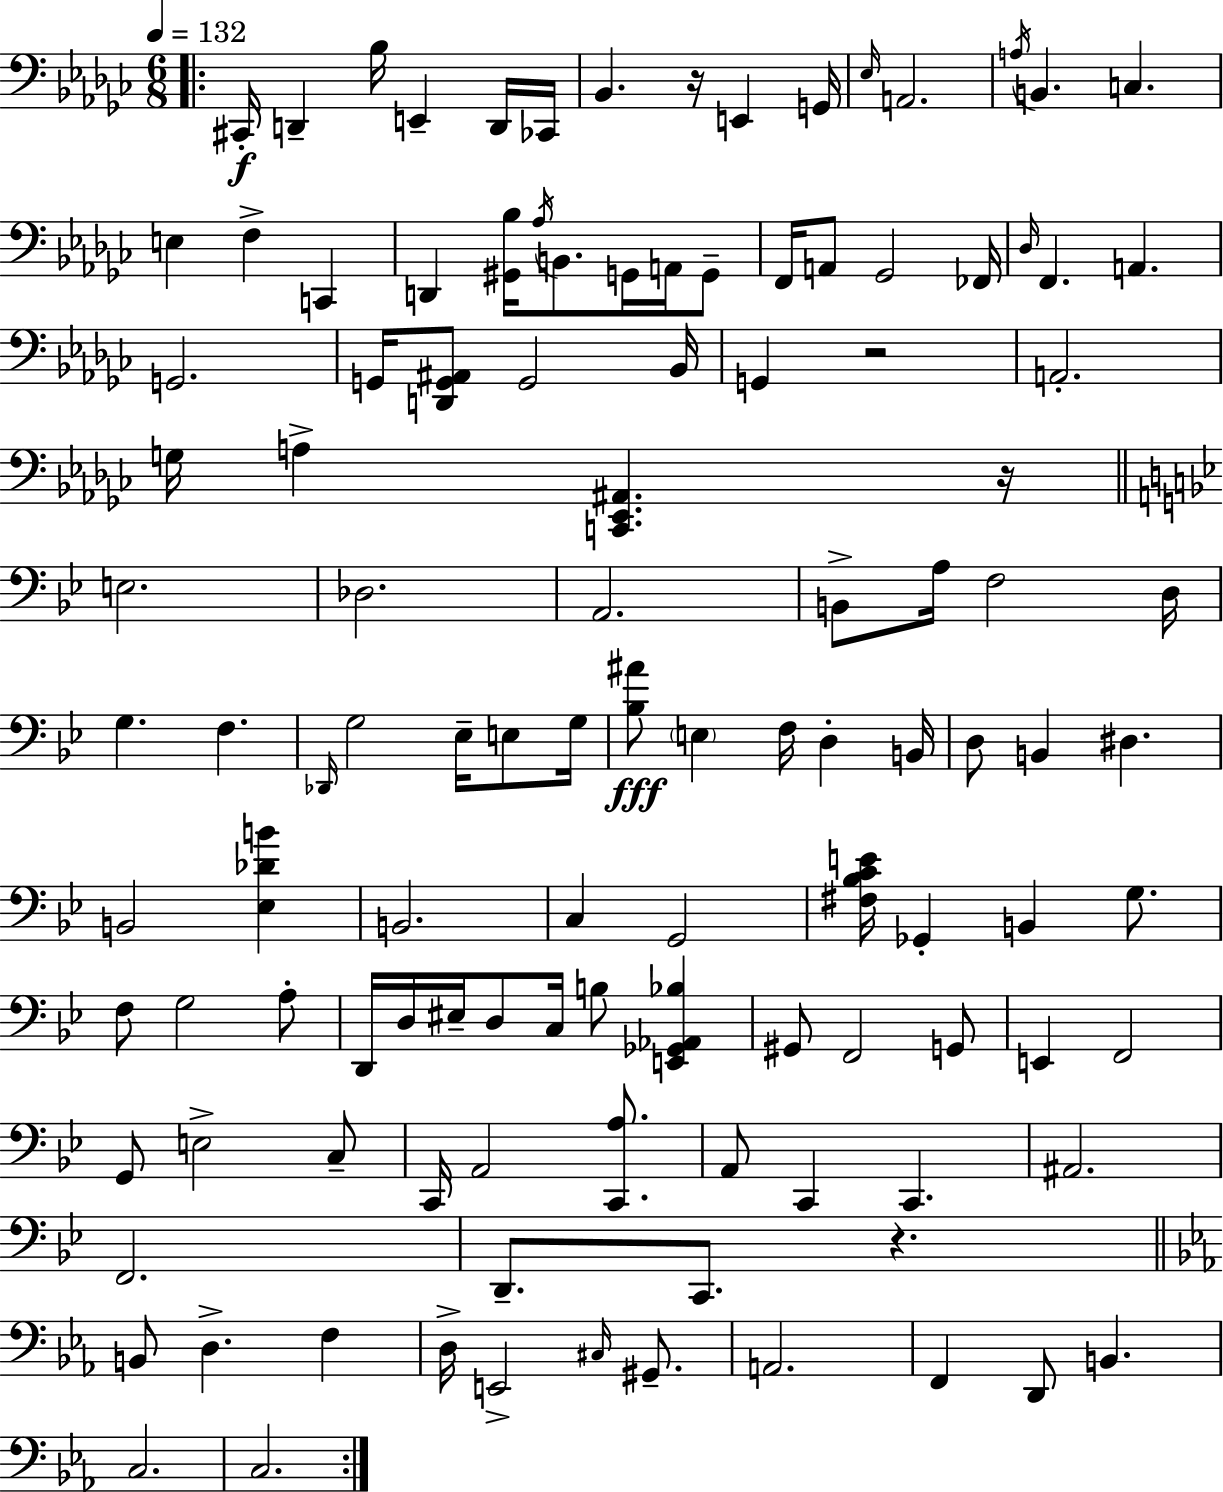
C#2/s D2/q Bb3/s E2/q D2/s Cb2/s Bb2/q. R/s E2/q G2/s {Eb3/s} A2/h. {A3/s} B2/q. C3/q. E3/q F3/q C2/q D2/q [G#2,Bb3]/s {Ab3/s} B2/e. G2/s A2/s G2/e F2/s A2/e Gb2/h Fb2/s {Db3/s} F2/q. A2/q. G2/h. G2/s [D2,G2,A#2]/e G2/h Bb2/s G2/q R/h A2/h. G3/s A3/q [C2,Eb2,A#2]/q. R/s E3/h. Db3/h. A2/h. B2/e A3/s F3/h D3/s G3/q. F3/q. {Db2/s} G3/h Eb3/s E3/e G3/s [Bb3,A#4]/e E3/q F3/s D3/q B2/s D3/e B2/q D#3/q. B2/h [Eb3,Db4,B4]/q B2/h. C3/q G2/h [F#3,Bb3,C4,E4]/s Gb2/q B2/q G3/e. F3/e G3/h A3/e D2/s D3/s E#3/s D3/e C3/s B3/e [E2,Gb2,Ab2,Bb3]/q G#2/e F2/h G2/e E2/q F2/h G2/e E3/h C3/e C2/s A2/h [C2,A3]/e. A2/e C2/q C2/q. A#2/h. F2/h. D2/e. C2/e. R/q. B2/e D3/q. F3/q D3/s E2/h {C#3/s} G#2/e. A2/h. F2/q D2/e B2/q. C3/h. C3/h.